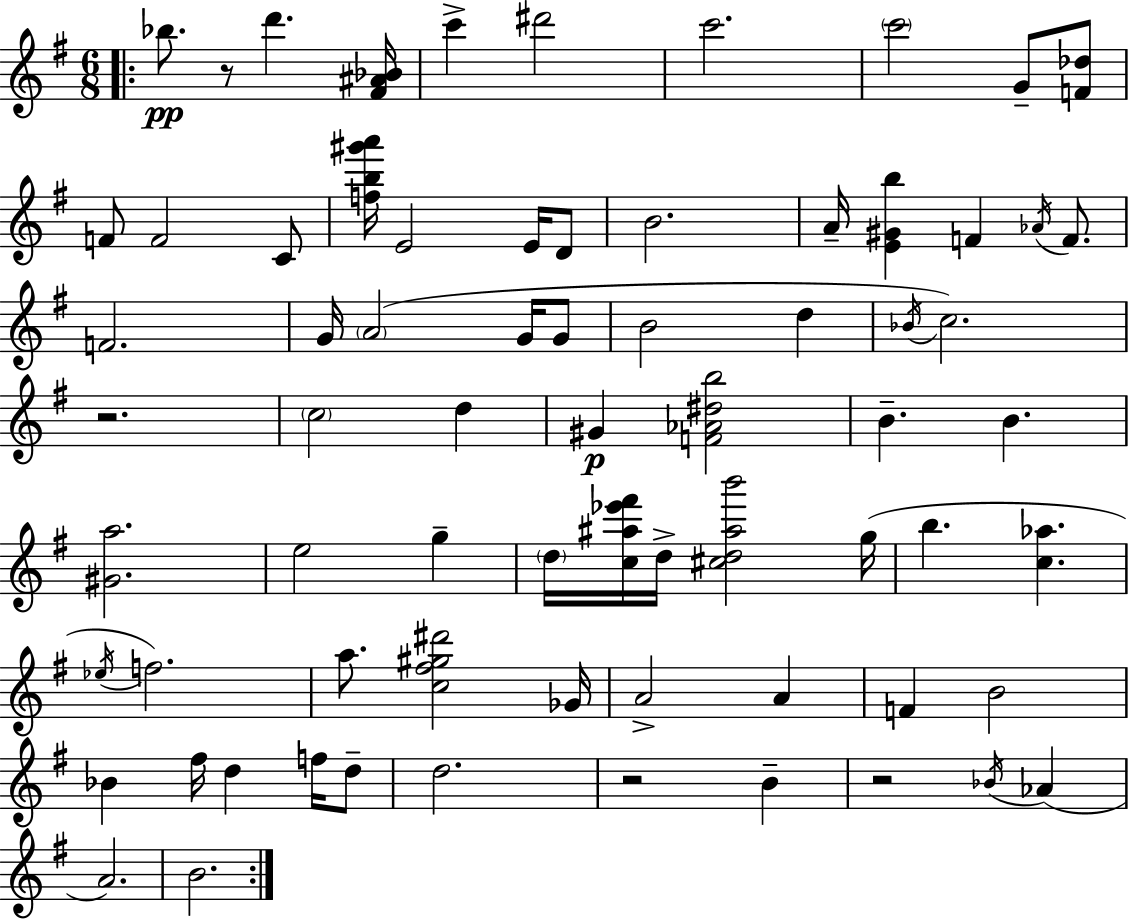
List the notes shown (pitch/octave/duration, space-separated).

Bb5/e. R/e D6/q. [F#4,A#4,Bb4]/s C6/q D#6/h C6/h. C6/h G4/e [F4,Db5]/e F4/e F4/h C4/e [F5,B5,G#6,A6]/s E4/h E4/s D4/e B4/h. A4/s [E4,G#4,B5]/q F4/q {Ab4/s} F4/e. F4/h. G4/s A4/h G4/s G4/e B4/h D5/q {Bb4/s} C5/h. R/h. C5/h D5/q G#4/q [F4,Ab4,D#5,B5]/h B4/q. B4/q. [G#4,A5]/h. E5/h G5/q D5/s [C5,A#5,Eb6,F#6]/s D5/s [C#5,D5,A#5,B6]/h G5/s B5/q. [C5,Ab5]/q. {Eb5/s} F5/h. A5/e. [C5,F#5,G#5,D#6]/h Gb4/s A4/h A4/q F4/q B4/h Bb4/q F#5/s D5/q F5/s D5/e D5/h. R/h B4/q R/h {Bb4/s} Ab4/q A4/h. B4/h.